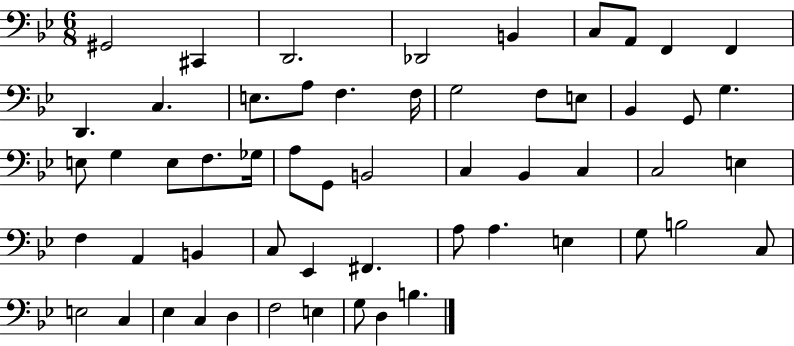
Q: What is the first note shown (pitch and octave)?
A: G#2